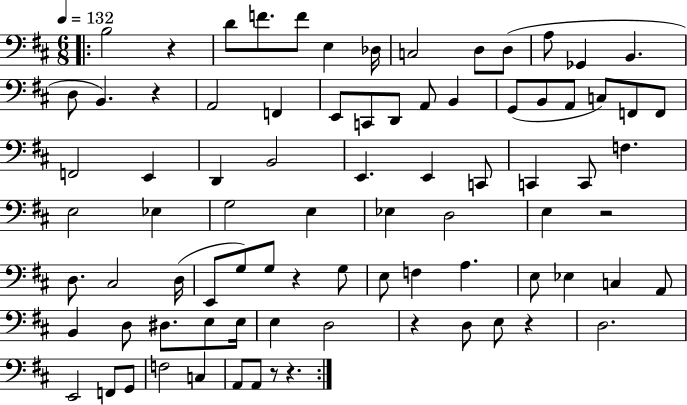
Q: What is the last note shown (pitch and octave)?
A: A2